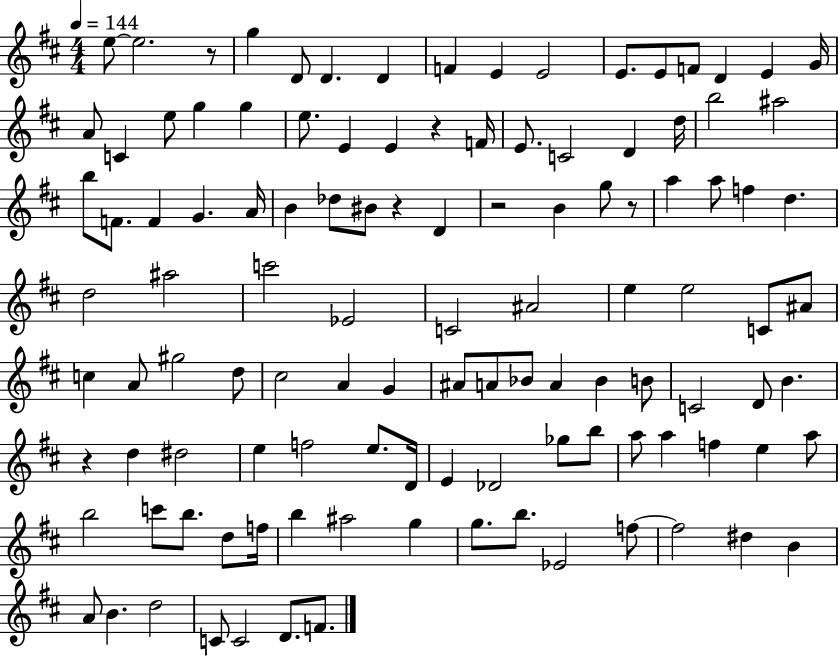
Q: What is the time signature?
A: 4/4